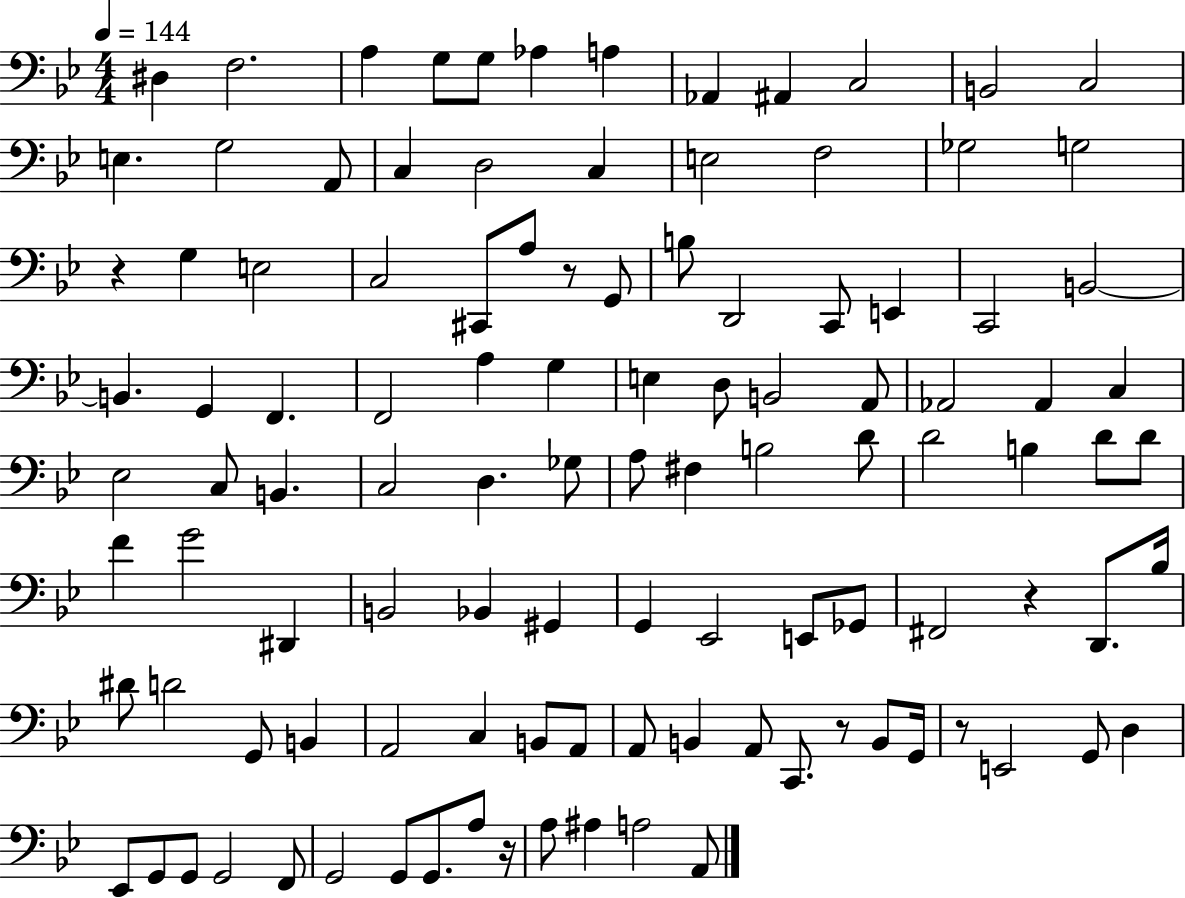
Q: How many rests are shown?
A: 6